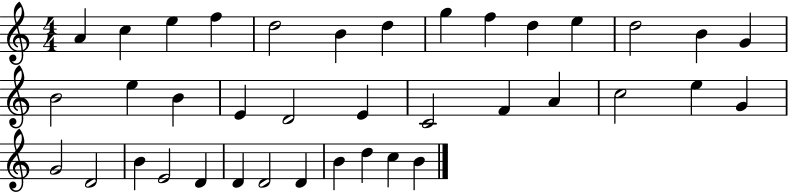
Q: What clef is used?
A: treble